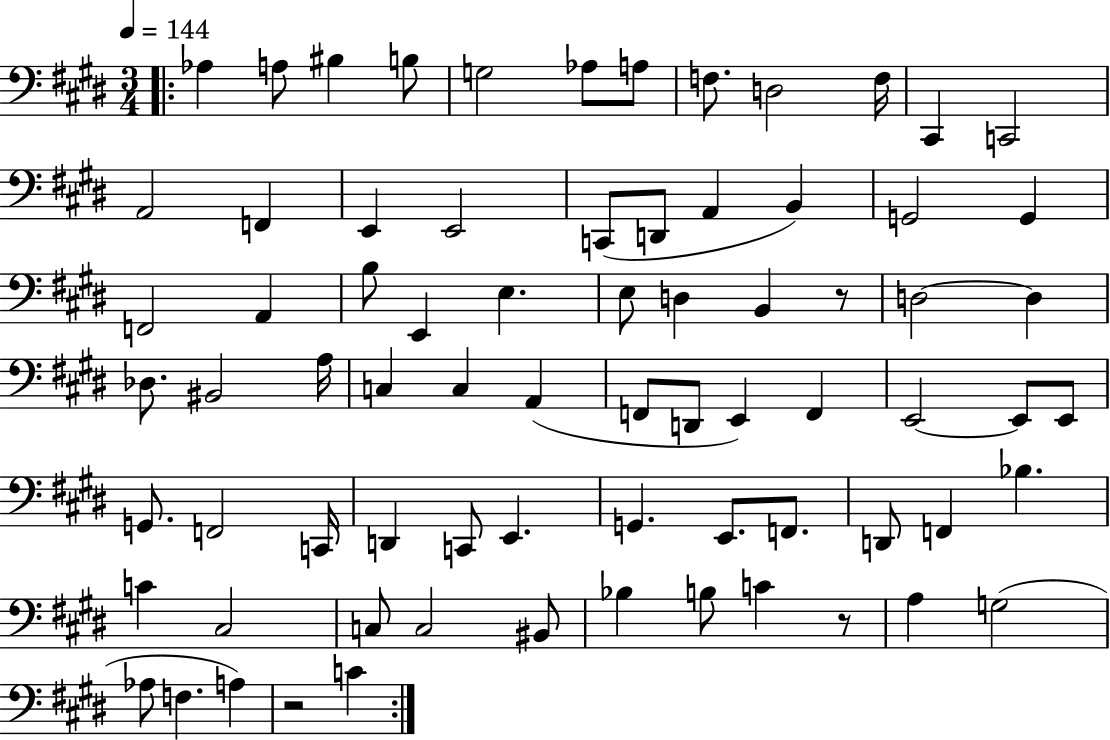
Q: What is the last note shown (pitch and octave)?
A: C4